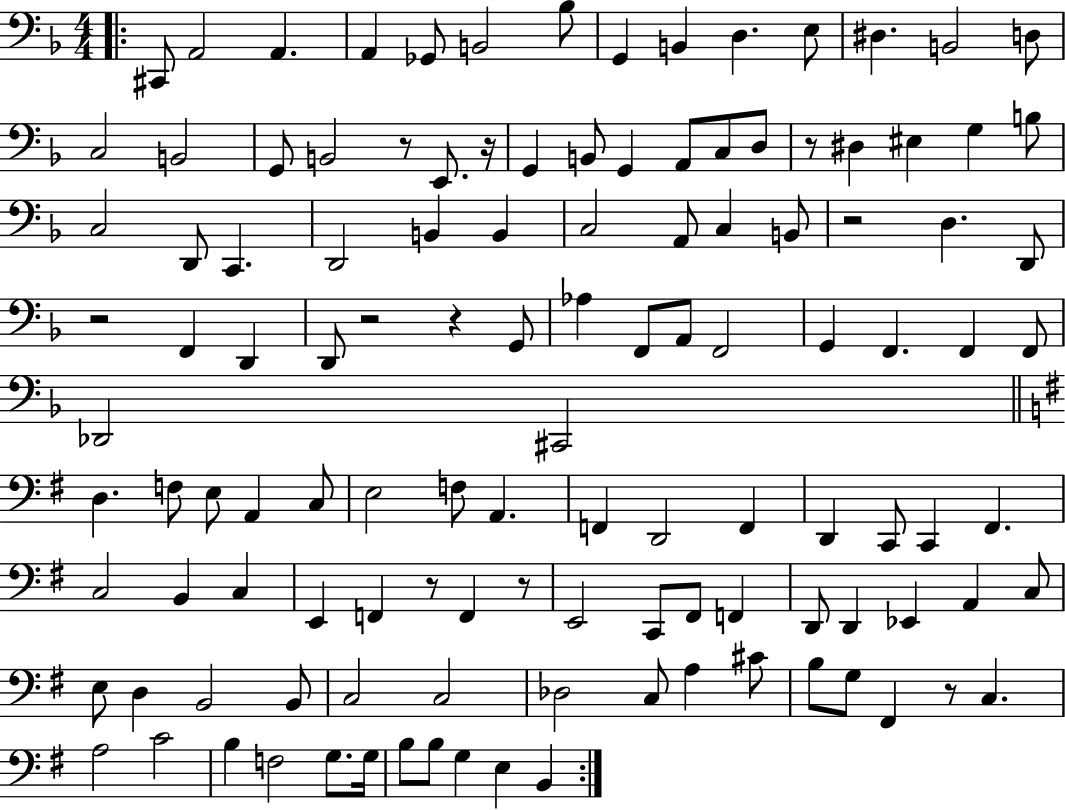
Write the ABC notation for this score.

X:1
T:
M:4/4
L:1/8
K:F clef=bass
|: ^C,, A,,4 A,,3 | A,,2 _G,, =B,,4 _B, | G,,2 =B,,2 D,3 E, | ^D,3 =B,,4 =D, |
C,4 =B,,4 | G,, =B,,4 z E,,3/2 z/2 | G,,2 =B,, G,,2 A,, C, D, | z ^D,2 ^E,2 G,2 =B, |
C,4 D,, C,,3 | D,,4 =B,,2 =B,,2 | C,4 A,, C,2 =B,, | z4 D,3 D,, |
z4 F,,2 D,,2 | D,, z4 z2 G,, | _A,2 F,, =A,, F,,4 | G,,2 F,,3 F,,2 F,, |
_D,,4 ^C,,4 ||
K:Em clef=bass
D,3 =F, E, A,,2 C, | E,4 =F, A,,3 | =F,,2 D,,4 =F,,2 | D,,2 C,, C,,2 F,,3 |
C,4 B,,2 C,2 | E,,2 =F,,2 z =F,,2 z | E,,4 C,, F,, =F,,2 | D,, D,,2 _E,,2 A,,2 C, |
E, D,2 B,,4 B,, | C,4 C,4 | _D,4 C, A,2 ^C | B, G, F,,2 z C,3 |
A,4 C4 | B,2 =F,4 G,3/2 G,/2 | B, B, G,2 E,2 B,,2 :|